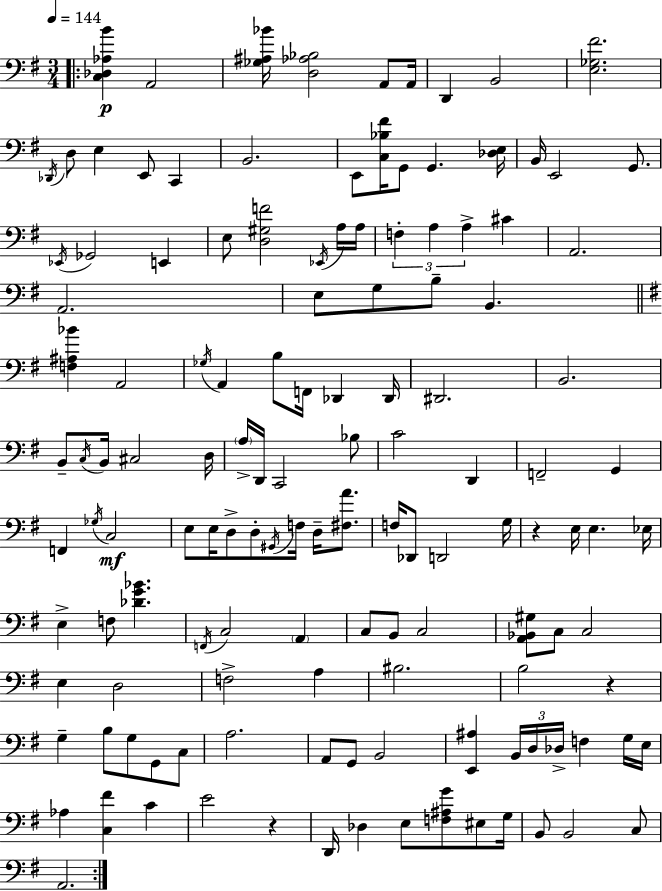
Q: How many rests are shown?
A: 3